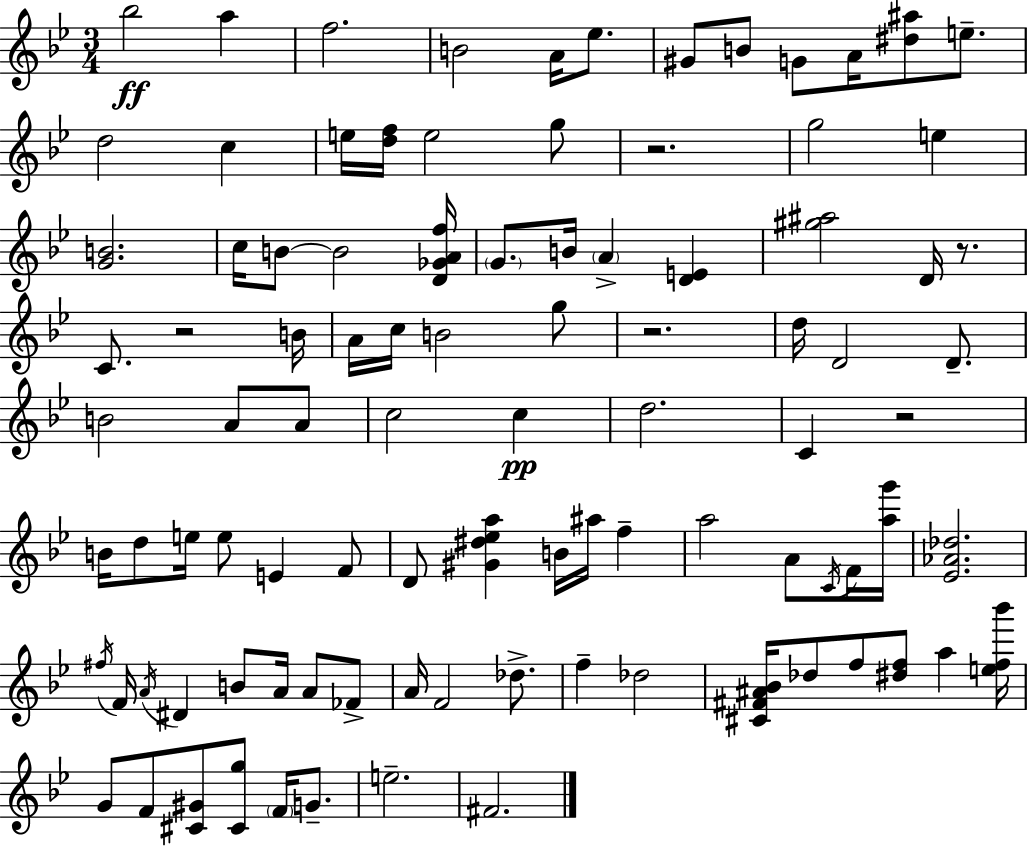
X:1
T:
M:3/4
L:1/8
K:Bb
!ff!b4 a2 | f6 | =B4 A/2 e3/2 | ^G =B =G A/2 [^d^a] !tenuto!=e3/2 |
d4 c2 | =e/2 [df]/2 =e4 g | z6 | g4 =e2 |
[G=B]6 | c/2 =B- =B4 [D_GAf]/2 | G3/2 =B/2 !accent!A2 [D=E]2 | [^g^a]4 D/2 z3/2 |
C3/2 z4 =B/2 | A/2 c/2 =B4 g | z6 | d/2 D4 !tenuto!D3/2 |
=B4 A A | c4 !pp!c2 | d6 | C2 z4 |
=B/2 d =e/2 =e =E2 F | D [^G^dea]2 =B/2 ^a/2 !tenuto!f2 | a4 A {/C/2} F/2 [ag']/2 | [E_A_d]6 |
{/^f/2} =F/2 {/A/2} ^D2 =B A/2 A !accent!_F | A/2 F4 !accent!_d3/2 | !tenuto!f2 _d4 | [^C^F^AB]/2 _d =f [^d=f] =a2 [=e=fb']/2 |
G F [^C^G] [^C=g] F/2 !tenuto!=G3/2 | !tenuto!=e6 | ^F6 |]